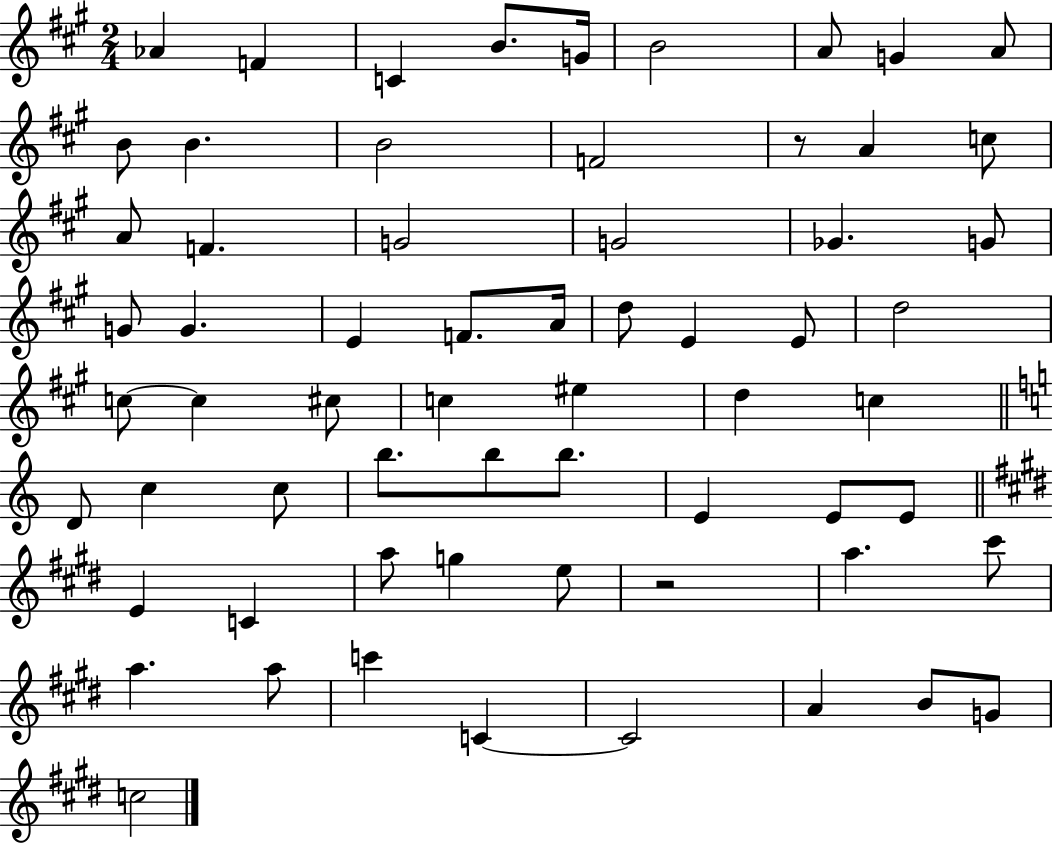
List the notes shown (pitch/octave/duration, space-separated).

Ab4/q F4/q C4/q B4/e. G4/s B4/h A4/e G4/q A4/e B4/e B4/q. B4/h F4/h R/e A4/q C5/e A4/e F4/q. G4/h G4/h Gb4/q. G4/e G4/e G4/q. E4/q F4/e. A4/s D5/e E4/q E4/e D5/h C5/e C5/q C#5/e C5/q E#5/q D5/q C5/q D4/e C5/q C5/e B5/e. B5/e B5/e. E4/q E4/e E4/e E4/q C4/q A5/e G5/q E5/e R/h A5/q. C#6/e A5/q. A5/e C6/q C4/q C4/h A4/q B4/e G4/e C5/h